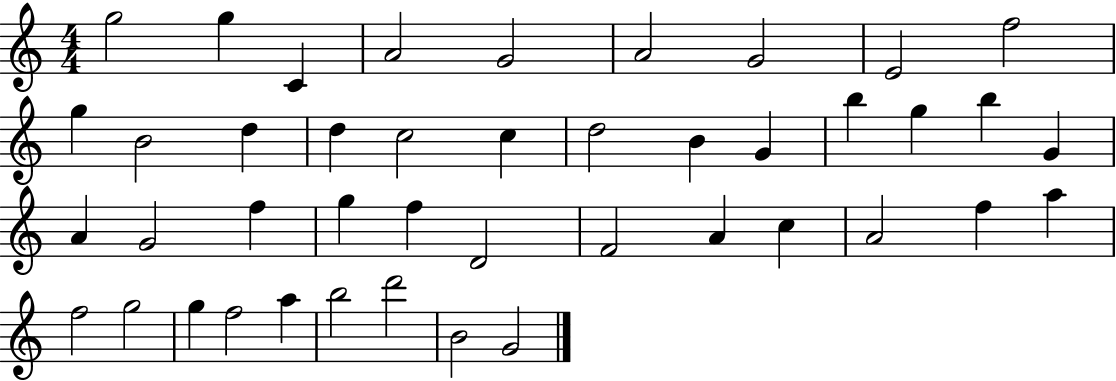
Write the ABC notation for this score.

X:1
T:
M:4/4
L:1/8
K:C
g4 g2 C2 | A4 G4 | A4 G4 | E4 f4 |
g2 B4 d2 | d2 c4 c2 | d4 B2 G2 | b2 g2 b2 G2 |
A2 G4 f2 | g2 f2 D4 | F4 A2 c2 | A4 f2 a2 |
f4 g4 | g2 f4 a2 | b4 d'4 | B4 G4 |]